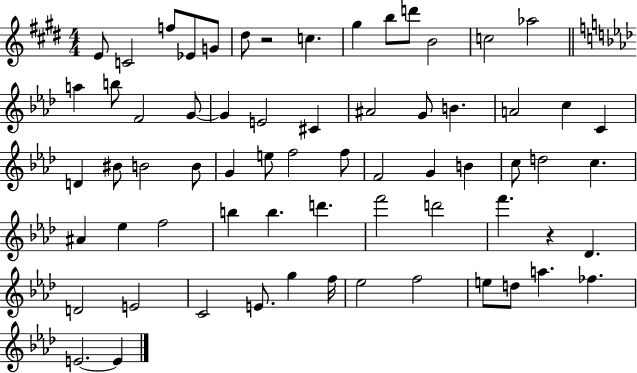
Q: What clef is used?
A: treble